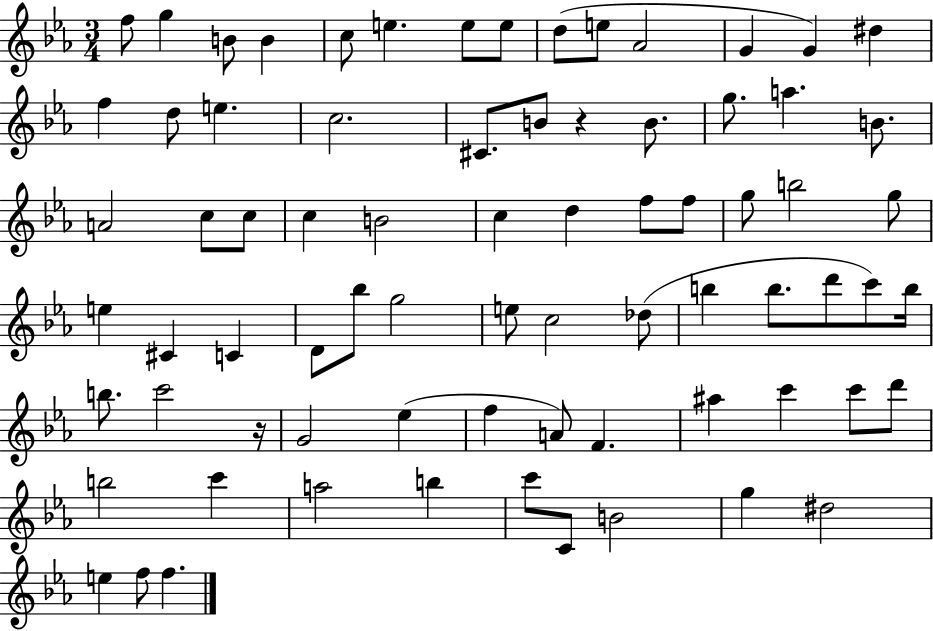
F5/e G5/q B4/e B4/q C5/e E5/q. E5/e E5/e D5/e E5/e Ab4/h G4/q G4/q D#5/q F5/q D5/e E5/q. C5/h. C#4/e. B4/e R/q B4/e. G5/e. A5/q. B4/e. A4/h C5/e C5/e C5/q B4/h C5/q D5/q F5/e F5/e G5/e B5/h G5/e E5/q C#4/q C4/q D4/e Bb5/e G5/h E5/e C5/h Db5/e B5/q B5/e. D6/e C6/e B5/s B5/e. C6/h R/s G4/h Eb5/q F5/q A4/e F4/q. A#5/q C6/q C6/e D6/e B5/h C6/q A5/h B5/q C6/e C4/e B4/h G5/q D#5/h E5/q F5/e F5/q.